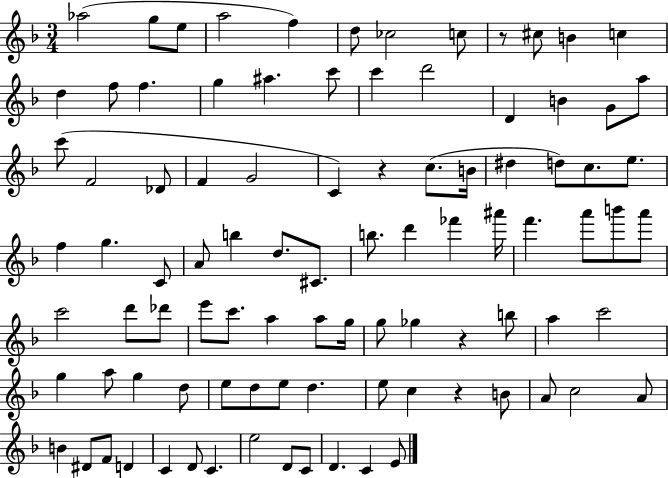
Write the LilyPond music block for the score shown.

{
  \clef treble
  \numericTimeSignature
  \time 3/4
  \key f \major
  aes''2( g''8 e''8 | a''2 f''4) | d''8 ces''2 c''8 | r8 cis''8 b'4 c''4 | \break d''4 f''8 f''4. | g''4 ais''4. c'''8 | c'''4 d'''2 | d'4 b'4 g'8 a''8 | \break c'''8( f'2 des'8 | f'4 g'2 | c'4) r4 c''8.( b'16 | dis''4 d''8) c''8. e''8. | \break f''4 g''4. c'8 | a'8 b''4 d''8. cis'8. | b''8. d'''4 fes'''4 ais'''16 | f'''4. a'''8 b'''8 a'''8 | \break c'''2 d'''8 des'''8 | e'''8 c'''8. a''4 a''8 g''16 | g''8 ges''4 r4 b''8 | a''4 c'''2 | \break g''4 a''8 g''4 d''8 | e''8 d''8 e''8 d''4. | e''8 c''4 r4 b'8 | a'8 c''2 a'8 | \break b'4 dis'8 f'8 d'4 | c'4 d'8 c'4. | e''2 d'8 c'8 | d'4. c'4 e'8 | \break \bar "|."
}